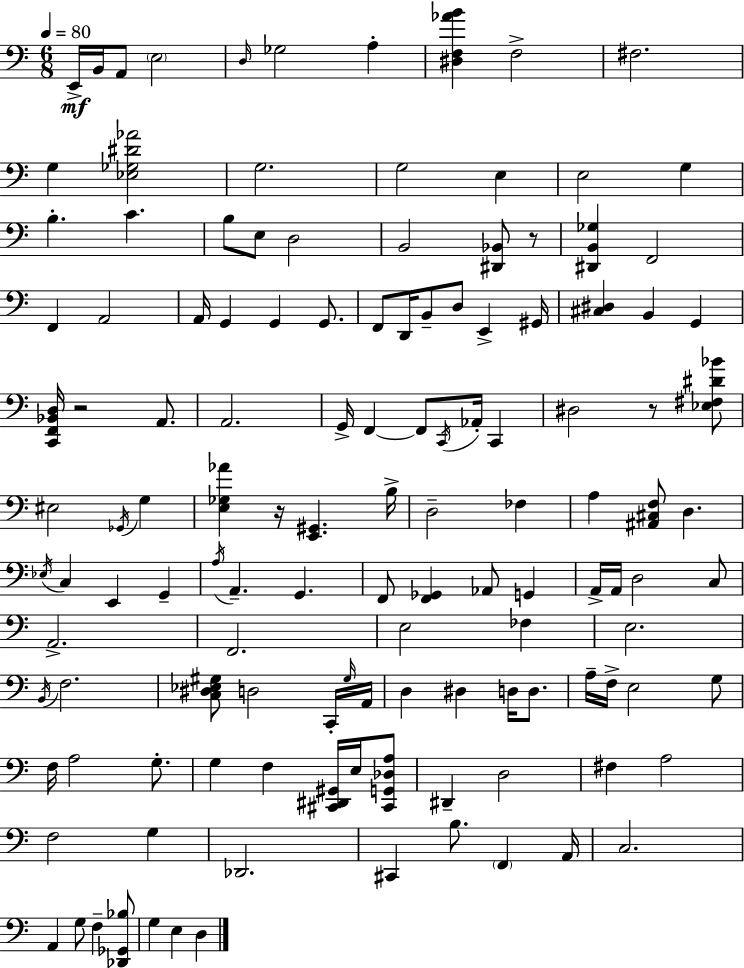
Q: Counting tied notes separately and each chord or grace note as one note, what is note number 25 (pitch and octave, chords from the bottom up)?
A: [D#2,B2,Gb3]